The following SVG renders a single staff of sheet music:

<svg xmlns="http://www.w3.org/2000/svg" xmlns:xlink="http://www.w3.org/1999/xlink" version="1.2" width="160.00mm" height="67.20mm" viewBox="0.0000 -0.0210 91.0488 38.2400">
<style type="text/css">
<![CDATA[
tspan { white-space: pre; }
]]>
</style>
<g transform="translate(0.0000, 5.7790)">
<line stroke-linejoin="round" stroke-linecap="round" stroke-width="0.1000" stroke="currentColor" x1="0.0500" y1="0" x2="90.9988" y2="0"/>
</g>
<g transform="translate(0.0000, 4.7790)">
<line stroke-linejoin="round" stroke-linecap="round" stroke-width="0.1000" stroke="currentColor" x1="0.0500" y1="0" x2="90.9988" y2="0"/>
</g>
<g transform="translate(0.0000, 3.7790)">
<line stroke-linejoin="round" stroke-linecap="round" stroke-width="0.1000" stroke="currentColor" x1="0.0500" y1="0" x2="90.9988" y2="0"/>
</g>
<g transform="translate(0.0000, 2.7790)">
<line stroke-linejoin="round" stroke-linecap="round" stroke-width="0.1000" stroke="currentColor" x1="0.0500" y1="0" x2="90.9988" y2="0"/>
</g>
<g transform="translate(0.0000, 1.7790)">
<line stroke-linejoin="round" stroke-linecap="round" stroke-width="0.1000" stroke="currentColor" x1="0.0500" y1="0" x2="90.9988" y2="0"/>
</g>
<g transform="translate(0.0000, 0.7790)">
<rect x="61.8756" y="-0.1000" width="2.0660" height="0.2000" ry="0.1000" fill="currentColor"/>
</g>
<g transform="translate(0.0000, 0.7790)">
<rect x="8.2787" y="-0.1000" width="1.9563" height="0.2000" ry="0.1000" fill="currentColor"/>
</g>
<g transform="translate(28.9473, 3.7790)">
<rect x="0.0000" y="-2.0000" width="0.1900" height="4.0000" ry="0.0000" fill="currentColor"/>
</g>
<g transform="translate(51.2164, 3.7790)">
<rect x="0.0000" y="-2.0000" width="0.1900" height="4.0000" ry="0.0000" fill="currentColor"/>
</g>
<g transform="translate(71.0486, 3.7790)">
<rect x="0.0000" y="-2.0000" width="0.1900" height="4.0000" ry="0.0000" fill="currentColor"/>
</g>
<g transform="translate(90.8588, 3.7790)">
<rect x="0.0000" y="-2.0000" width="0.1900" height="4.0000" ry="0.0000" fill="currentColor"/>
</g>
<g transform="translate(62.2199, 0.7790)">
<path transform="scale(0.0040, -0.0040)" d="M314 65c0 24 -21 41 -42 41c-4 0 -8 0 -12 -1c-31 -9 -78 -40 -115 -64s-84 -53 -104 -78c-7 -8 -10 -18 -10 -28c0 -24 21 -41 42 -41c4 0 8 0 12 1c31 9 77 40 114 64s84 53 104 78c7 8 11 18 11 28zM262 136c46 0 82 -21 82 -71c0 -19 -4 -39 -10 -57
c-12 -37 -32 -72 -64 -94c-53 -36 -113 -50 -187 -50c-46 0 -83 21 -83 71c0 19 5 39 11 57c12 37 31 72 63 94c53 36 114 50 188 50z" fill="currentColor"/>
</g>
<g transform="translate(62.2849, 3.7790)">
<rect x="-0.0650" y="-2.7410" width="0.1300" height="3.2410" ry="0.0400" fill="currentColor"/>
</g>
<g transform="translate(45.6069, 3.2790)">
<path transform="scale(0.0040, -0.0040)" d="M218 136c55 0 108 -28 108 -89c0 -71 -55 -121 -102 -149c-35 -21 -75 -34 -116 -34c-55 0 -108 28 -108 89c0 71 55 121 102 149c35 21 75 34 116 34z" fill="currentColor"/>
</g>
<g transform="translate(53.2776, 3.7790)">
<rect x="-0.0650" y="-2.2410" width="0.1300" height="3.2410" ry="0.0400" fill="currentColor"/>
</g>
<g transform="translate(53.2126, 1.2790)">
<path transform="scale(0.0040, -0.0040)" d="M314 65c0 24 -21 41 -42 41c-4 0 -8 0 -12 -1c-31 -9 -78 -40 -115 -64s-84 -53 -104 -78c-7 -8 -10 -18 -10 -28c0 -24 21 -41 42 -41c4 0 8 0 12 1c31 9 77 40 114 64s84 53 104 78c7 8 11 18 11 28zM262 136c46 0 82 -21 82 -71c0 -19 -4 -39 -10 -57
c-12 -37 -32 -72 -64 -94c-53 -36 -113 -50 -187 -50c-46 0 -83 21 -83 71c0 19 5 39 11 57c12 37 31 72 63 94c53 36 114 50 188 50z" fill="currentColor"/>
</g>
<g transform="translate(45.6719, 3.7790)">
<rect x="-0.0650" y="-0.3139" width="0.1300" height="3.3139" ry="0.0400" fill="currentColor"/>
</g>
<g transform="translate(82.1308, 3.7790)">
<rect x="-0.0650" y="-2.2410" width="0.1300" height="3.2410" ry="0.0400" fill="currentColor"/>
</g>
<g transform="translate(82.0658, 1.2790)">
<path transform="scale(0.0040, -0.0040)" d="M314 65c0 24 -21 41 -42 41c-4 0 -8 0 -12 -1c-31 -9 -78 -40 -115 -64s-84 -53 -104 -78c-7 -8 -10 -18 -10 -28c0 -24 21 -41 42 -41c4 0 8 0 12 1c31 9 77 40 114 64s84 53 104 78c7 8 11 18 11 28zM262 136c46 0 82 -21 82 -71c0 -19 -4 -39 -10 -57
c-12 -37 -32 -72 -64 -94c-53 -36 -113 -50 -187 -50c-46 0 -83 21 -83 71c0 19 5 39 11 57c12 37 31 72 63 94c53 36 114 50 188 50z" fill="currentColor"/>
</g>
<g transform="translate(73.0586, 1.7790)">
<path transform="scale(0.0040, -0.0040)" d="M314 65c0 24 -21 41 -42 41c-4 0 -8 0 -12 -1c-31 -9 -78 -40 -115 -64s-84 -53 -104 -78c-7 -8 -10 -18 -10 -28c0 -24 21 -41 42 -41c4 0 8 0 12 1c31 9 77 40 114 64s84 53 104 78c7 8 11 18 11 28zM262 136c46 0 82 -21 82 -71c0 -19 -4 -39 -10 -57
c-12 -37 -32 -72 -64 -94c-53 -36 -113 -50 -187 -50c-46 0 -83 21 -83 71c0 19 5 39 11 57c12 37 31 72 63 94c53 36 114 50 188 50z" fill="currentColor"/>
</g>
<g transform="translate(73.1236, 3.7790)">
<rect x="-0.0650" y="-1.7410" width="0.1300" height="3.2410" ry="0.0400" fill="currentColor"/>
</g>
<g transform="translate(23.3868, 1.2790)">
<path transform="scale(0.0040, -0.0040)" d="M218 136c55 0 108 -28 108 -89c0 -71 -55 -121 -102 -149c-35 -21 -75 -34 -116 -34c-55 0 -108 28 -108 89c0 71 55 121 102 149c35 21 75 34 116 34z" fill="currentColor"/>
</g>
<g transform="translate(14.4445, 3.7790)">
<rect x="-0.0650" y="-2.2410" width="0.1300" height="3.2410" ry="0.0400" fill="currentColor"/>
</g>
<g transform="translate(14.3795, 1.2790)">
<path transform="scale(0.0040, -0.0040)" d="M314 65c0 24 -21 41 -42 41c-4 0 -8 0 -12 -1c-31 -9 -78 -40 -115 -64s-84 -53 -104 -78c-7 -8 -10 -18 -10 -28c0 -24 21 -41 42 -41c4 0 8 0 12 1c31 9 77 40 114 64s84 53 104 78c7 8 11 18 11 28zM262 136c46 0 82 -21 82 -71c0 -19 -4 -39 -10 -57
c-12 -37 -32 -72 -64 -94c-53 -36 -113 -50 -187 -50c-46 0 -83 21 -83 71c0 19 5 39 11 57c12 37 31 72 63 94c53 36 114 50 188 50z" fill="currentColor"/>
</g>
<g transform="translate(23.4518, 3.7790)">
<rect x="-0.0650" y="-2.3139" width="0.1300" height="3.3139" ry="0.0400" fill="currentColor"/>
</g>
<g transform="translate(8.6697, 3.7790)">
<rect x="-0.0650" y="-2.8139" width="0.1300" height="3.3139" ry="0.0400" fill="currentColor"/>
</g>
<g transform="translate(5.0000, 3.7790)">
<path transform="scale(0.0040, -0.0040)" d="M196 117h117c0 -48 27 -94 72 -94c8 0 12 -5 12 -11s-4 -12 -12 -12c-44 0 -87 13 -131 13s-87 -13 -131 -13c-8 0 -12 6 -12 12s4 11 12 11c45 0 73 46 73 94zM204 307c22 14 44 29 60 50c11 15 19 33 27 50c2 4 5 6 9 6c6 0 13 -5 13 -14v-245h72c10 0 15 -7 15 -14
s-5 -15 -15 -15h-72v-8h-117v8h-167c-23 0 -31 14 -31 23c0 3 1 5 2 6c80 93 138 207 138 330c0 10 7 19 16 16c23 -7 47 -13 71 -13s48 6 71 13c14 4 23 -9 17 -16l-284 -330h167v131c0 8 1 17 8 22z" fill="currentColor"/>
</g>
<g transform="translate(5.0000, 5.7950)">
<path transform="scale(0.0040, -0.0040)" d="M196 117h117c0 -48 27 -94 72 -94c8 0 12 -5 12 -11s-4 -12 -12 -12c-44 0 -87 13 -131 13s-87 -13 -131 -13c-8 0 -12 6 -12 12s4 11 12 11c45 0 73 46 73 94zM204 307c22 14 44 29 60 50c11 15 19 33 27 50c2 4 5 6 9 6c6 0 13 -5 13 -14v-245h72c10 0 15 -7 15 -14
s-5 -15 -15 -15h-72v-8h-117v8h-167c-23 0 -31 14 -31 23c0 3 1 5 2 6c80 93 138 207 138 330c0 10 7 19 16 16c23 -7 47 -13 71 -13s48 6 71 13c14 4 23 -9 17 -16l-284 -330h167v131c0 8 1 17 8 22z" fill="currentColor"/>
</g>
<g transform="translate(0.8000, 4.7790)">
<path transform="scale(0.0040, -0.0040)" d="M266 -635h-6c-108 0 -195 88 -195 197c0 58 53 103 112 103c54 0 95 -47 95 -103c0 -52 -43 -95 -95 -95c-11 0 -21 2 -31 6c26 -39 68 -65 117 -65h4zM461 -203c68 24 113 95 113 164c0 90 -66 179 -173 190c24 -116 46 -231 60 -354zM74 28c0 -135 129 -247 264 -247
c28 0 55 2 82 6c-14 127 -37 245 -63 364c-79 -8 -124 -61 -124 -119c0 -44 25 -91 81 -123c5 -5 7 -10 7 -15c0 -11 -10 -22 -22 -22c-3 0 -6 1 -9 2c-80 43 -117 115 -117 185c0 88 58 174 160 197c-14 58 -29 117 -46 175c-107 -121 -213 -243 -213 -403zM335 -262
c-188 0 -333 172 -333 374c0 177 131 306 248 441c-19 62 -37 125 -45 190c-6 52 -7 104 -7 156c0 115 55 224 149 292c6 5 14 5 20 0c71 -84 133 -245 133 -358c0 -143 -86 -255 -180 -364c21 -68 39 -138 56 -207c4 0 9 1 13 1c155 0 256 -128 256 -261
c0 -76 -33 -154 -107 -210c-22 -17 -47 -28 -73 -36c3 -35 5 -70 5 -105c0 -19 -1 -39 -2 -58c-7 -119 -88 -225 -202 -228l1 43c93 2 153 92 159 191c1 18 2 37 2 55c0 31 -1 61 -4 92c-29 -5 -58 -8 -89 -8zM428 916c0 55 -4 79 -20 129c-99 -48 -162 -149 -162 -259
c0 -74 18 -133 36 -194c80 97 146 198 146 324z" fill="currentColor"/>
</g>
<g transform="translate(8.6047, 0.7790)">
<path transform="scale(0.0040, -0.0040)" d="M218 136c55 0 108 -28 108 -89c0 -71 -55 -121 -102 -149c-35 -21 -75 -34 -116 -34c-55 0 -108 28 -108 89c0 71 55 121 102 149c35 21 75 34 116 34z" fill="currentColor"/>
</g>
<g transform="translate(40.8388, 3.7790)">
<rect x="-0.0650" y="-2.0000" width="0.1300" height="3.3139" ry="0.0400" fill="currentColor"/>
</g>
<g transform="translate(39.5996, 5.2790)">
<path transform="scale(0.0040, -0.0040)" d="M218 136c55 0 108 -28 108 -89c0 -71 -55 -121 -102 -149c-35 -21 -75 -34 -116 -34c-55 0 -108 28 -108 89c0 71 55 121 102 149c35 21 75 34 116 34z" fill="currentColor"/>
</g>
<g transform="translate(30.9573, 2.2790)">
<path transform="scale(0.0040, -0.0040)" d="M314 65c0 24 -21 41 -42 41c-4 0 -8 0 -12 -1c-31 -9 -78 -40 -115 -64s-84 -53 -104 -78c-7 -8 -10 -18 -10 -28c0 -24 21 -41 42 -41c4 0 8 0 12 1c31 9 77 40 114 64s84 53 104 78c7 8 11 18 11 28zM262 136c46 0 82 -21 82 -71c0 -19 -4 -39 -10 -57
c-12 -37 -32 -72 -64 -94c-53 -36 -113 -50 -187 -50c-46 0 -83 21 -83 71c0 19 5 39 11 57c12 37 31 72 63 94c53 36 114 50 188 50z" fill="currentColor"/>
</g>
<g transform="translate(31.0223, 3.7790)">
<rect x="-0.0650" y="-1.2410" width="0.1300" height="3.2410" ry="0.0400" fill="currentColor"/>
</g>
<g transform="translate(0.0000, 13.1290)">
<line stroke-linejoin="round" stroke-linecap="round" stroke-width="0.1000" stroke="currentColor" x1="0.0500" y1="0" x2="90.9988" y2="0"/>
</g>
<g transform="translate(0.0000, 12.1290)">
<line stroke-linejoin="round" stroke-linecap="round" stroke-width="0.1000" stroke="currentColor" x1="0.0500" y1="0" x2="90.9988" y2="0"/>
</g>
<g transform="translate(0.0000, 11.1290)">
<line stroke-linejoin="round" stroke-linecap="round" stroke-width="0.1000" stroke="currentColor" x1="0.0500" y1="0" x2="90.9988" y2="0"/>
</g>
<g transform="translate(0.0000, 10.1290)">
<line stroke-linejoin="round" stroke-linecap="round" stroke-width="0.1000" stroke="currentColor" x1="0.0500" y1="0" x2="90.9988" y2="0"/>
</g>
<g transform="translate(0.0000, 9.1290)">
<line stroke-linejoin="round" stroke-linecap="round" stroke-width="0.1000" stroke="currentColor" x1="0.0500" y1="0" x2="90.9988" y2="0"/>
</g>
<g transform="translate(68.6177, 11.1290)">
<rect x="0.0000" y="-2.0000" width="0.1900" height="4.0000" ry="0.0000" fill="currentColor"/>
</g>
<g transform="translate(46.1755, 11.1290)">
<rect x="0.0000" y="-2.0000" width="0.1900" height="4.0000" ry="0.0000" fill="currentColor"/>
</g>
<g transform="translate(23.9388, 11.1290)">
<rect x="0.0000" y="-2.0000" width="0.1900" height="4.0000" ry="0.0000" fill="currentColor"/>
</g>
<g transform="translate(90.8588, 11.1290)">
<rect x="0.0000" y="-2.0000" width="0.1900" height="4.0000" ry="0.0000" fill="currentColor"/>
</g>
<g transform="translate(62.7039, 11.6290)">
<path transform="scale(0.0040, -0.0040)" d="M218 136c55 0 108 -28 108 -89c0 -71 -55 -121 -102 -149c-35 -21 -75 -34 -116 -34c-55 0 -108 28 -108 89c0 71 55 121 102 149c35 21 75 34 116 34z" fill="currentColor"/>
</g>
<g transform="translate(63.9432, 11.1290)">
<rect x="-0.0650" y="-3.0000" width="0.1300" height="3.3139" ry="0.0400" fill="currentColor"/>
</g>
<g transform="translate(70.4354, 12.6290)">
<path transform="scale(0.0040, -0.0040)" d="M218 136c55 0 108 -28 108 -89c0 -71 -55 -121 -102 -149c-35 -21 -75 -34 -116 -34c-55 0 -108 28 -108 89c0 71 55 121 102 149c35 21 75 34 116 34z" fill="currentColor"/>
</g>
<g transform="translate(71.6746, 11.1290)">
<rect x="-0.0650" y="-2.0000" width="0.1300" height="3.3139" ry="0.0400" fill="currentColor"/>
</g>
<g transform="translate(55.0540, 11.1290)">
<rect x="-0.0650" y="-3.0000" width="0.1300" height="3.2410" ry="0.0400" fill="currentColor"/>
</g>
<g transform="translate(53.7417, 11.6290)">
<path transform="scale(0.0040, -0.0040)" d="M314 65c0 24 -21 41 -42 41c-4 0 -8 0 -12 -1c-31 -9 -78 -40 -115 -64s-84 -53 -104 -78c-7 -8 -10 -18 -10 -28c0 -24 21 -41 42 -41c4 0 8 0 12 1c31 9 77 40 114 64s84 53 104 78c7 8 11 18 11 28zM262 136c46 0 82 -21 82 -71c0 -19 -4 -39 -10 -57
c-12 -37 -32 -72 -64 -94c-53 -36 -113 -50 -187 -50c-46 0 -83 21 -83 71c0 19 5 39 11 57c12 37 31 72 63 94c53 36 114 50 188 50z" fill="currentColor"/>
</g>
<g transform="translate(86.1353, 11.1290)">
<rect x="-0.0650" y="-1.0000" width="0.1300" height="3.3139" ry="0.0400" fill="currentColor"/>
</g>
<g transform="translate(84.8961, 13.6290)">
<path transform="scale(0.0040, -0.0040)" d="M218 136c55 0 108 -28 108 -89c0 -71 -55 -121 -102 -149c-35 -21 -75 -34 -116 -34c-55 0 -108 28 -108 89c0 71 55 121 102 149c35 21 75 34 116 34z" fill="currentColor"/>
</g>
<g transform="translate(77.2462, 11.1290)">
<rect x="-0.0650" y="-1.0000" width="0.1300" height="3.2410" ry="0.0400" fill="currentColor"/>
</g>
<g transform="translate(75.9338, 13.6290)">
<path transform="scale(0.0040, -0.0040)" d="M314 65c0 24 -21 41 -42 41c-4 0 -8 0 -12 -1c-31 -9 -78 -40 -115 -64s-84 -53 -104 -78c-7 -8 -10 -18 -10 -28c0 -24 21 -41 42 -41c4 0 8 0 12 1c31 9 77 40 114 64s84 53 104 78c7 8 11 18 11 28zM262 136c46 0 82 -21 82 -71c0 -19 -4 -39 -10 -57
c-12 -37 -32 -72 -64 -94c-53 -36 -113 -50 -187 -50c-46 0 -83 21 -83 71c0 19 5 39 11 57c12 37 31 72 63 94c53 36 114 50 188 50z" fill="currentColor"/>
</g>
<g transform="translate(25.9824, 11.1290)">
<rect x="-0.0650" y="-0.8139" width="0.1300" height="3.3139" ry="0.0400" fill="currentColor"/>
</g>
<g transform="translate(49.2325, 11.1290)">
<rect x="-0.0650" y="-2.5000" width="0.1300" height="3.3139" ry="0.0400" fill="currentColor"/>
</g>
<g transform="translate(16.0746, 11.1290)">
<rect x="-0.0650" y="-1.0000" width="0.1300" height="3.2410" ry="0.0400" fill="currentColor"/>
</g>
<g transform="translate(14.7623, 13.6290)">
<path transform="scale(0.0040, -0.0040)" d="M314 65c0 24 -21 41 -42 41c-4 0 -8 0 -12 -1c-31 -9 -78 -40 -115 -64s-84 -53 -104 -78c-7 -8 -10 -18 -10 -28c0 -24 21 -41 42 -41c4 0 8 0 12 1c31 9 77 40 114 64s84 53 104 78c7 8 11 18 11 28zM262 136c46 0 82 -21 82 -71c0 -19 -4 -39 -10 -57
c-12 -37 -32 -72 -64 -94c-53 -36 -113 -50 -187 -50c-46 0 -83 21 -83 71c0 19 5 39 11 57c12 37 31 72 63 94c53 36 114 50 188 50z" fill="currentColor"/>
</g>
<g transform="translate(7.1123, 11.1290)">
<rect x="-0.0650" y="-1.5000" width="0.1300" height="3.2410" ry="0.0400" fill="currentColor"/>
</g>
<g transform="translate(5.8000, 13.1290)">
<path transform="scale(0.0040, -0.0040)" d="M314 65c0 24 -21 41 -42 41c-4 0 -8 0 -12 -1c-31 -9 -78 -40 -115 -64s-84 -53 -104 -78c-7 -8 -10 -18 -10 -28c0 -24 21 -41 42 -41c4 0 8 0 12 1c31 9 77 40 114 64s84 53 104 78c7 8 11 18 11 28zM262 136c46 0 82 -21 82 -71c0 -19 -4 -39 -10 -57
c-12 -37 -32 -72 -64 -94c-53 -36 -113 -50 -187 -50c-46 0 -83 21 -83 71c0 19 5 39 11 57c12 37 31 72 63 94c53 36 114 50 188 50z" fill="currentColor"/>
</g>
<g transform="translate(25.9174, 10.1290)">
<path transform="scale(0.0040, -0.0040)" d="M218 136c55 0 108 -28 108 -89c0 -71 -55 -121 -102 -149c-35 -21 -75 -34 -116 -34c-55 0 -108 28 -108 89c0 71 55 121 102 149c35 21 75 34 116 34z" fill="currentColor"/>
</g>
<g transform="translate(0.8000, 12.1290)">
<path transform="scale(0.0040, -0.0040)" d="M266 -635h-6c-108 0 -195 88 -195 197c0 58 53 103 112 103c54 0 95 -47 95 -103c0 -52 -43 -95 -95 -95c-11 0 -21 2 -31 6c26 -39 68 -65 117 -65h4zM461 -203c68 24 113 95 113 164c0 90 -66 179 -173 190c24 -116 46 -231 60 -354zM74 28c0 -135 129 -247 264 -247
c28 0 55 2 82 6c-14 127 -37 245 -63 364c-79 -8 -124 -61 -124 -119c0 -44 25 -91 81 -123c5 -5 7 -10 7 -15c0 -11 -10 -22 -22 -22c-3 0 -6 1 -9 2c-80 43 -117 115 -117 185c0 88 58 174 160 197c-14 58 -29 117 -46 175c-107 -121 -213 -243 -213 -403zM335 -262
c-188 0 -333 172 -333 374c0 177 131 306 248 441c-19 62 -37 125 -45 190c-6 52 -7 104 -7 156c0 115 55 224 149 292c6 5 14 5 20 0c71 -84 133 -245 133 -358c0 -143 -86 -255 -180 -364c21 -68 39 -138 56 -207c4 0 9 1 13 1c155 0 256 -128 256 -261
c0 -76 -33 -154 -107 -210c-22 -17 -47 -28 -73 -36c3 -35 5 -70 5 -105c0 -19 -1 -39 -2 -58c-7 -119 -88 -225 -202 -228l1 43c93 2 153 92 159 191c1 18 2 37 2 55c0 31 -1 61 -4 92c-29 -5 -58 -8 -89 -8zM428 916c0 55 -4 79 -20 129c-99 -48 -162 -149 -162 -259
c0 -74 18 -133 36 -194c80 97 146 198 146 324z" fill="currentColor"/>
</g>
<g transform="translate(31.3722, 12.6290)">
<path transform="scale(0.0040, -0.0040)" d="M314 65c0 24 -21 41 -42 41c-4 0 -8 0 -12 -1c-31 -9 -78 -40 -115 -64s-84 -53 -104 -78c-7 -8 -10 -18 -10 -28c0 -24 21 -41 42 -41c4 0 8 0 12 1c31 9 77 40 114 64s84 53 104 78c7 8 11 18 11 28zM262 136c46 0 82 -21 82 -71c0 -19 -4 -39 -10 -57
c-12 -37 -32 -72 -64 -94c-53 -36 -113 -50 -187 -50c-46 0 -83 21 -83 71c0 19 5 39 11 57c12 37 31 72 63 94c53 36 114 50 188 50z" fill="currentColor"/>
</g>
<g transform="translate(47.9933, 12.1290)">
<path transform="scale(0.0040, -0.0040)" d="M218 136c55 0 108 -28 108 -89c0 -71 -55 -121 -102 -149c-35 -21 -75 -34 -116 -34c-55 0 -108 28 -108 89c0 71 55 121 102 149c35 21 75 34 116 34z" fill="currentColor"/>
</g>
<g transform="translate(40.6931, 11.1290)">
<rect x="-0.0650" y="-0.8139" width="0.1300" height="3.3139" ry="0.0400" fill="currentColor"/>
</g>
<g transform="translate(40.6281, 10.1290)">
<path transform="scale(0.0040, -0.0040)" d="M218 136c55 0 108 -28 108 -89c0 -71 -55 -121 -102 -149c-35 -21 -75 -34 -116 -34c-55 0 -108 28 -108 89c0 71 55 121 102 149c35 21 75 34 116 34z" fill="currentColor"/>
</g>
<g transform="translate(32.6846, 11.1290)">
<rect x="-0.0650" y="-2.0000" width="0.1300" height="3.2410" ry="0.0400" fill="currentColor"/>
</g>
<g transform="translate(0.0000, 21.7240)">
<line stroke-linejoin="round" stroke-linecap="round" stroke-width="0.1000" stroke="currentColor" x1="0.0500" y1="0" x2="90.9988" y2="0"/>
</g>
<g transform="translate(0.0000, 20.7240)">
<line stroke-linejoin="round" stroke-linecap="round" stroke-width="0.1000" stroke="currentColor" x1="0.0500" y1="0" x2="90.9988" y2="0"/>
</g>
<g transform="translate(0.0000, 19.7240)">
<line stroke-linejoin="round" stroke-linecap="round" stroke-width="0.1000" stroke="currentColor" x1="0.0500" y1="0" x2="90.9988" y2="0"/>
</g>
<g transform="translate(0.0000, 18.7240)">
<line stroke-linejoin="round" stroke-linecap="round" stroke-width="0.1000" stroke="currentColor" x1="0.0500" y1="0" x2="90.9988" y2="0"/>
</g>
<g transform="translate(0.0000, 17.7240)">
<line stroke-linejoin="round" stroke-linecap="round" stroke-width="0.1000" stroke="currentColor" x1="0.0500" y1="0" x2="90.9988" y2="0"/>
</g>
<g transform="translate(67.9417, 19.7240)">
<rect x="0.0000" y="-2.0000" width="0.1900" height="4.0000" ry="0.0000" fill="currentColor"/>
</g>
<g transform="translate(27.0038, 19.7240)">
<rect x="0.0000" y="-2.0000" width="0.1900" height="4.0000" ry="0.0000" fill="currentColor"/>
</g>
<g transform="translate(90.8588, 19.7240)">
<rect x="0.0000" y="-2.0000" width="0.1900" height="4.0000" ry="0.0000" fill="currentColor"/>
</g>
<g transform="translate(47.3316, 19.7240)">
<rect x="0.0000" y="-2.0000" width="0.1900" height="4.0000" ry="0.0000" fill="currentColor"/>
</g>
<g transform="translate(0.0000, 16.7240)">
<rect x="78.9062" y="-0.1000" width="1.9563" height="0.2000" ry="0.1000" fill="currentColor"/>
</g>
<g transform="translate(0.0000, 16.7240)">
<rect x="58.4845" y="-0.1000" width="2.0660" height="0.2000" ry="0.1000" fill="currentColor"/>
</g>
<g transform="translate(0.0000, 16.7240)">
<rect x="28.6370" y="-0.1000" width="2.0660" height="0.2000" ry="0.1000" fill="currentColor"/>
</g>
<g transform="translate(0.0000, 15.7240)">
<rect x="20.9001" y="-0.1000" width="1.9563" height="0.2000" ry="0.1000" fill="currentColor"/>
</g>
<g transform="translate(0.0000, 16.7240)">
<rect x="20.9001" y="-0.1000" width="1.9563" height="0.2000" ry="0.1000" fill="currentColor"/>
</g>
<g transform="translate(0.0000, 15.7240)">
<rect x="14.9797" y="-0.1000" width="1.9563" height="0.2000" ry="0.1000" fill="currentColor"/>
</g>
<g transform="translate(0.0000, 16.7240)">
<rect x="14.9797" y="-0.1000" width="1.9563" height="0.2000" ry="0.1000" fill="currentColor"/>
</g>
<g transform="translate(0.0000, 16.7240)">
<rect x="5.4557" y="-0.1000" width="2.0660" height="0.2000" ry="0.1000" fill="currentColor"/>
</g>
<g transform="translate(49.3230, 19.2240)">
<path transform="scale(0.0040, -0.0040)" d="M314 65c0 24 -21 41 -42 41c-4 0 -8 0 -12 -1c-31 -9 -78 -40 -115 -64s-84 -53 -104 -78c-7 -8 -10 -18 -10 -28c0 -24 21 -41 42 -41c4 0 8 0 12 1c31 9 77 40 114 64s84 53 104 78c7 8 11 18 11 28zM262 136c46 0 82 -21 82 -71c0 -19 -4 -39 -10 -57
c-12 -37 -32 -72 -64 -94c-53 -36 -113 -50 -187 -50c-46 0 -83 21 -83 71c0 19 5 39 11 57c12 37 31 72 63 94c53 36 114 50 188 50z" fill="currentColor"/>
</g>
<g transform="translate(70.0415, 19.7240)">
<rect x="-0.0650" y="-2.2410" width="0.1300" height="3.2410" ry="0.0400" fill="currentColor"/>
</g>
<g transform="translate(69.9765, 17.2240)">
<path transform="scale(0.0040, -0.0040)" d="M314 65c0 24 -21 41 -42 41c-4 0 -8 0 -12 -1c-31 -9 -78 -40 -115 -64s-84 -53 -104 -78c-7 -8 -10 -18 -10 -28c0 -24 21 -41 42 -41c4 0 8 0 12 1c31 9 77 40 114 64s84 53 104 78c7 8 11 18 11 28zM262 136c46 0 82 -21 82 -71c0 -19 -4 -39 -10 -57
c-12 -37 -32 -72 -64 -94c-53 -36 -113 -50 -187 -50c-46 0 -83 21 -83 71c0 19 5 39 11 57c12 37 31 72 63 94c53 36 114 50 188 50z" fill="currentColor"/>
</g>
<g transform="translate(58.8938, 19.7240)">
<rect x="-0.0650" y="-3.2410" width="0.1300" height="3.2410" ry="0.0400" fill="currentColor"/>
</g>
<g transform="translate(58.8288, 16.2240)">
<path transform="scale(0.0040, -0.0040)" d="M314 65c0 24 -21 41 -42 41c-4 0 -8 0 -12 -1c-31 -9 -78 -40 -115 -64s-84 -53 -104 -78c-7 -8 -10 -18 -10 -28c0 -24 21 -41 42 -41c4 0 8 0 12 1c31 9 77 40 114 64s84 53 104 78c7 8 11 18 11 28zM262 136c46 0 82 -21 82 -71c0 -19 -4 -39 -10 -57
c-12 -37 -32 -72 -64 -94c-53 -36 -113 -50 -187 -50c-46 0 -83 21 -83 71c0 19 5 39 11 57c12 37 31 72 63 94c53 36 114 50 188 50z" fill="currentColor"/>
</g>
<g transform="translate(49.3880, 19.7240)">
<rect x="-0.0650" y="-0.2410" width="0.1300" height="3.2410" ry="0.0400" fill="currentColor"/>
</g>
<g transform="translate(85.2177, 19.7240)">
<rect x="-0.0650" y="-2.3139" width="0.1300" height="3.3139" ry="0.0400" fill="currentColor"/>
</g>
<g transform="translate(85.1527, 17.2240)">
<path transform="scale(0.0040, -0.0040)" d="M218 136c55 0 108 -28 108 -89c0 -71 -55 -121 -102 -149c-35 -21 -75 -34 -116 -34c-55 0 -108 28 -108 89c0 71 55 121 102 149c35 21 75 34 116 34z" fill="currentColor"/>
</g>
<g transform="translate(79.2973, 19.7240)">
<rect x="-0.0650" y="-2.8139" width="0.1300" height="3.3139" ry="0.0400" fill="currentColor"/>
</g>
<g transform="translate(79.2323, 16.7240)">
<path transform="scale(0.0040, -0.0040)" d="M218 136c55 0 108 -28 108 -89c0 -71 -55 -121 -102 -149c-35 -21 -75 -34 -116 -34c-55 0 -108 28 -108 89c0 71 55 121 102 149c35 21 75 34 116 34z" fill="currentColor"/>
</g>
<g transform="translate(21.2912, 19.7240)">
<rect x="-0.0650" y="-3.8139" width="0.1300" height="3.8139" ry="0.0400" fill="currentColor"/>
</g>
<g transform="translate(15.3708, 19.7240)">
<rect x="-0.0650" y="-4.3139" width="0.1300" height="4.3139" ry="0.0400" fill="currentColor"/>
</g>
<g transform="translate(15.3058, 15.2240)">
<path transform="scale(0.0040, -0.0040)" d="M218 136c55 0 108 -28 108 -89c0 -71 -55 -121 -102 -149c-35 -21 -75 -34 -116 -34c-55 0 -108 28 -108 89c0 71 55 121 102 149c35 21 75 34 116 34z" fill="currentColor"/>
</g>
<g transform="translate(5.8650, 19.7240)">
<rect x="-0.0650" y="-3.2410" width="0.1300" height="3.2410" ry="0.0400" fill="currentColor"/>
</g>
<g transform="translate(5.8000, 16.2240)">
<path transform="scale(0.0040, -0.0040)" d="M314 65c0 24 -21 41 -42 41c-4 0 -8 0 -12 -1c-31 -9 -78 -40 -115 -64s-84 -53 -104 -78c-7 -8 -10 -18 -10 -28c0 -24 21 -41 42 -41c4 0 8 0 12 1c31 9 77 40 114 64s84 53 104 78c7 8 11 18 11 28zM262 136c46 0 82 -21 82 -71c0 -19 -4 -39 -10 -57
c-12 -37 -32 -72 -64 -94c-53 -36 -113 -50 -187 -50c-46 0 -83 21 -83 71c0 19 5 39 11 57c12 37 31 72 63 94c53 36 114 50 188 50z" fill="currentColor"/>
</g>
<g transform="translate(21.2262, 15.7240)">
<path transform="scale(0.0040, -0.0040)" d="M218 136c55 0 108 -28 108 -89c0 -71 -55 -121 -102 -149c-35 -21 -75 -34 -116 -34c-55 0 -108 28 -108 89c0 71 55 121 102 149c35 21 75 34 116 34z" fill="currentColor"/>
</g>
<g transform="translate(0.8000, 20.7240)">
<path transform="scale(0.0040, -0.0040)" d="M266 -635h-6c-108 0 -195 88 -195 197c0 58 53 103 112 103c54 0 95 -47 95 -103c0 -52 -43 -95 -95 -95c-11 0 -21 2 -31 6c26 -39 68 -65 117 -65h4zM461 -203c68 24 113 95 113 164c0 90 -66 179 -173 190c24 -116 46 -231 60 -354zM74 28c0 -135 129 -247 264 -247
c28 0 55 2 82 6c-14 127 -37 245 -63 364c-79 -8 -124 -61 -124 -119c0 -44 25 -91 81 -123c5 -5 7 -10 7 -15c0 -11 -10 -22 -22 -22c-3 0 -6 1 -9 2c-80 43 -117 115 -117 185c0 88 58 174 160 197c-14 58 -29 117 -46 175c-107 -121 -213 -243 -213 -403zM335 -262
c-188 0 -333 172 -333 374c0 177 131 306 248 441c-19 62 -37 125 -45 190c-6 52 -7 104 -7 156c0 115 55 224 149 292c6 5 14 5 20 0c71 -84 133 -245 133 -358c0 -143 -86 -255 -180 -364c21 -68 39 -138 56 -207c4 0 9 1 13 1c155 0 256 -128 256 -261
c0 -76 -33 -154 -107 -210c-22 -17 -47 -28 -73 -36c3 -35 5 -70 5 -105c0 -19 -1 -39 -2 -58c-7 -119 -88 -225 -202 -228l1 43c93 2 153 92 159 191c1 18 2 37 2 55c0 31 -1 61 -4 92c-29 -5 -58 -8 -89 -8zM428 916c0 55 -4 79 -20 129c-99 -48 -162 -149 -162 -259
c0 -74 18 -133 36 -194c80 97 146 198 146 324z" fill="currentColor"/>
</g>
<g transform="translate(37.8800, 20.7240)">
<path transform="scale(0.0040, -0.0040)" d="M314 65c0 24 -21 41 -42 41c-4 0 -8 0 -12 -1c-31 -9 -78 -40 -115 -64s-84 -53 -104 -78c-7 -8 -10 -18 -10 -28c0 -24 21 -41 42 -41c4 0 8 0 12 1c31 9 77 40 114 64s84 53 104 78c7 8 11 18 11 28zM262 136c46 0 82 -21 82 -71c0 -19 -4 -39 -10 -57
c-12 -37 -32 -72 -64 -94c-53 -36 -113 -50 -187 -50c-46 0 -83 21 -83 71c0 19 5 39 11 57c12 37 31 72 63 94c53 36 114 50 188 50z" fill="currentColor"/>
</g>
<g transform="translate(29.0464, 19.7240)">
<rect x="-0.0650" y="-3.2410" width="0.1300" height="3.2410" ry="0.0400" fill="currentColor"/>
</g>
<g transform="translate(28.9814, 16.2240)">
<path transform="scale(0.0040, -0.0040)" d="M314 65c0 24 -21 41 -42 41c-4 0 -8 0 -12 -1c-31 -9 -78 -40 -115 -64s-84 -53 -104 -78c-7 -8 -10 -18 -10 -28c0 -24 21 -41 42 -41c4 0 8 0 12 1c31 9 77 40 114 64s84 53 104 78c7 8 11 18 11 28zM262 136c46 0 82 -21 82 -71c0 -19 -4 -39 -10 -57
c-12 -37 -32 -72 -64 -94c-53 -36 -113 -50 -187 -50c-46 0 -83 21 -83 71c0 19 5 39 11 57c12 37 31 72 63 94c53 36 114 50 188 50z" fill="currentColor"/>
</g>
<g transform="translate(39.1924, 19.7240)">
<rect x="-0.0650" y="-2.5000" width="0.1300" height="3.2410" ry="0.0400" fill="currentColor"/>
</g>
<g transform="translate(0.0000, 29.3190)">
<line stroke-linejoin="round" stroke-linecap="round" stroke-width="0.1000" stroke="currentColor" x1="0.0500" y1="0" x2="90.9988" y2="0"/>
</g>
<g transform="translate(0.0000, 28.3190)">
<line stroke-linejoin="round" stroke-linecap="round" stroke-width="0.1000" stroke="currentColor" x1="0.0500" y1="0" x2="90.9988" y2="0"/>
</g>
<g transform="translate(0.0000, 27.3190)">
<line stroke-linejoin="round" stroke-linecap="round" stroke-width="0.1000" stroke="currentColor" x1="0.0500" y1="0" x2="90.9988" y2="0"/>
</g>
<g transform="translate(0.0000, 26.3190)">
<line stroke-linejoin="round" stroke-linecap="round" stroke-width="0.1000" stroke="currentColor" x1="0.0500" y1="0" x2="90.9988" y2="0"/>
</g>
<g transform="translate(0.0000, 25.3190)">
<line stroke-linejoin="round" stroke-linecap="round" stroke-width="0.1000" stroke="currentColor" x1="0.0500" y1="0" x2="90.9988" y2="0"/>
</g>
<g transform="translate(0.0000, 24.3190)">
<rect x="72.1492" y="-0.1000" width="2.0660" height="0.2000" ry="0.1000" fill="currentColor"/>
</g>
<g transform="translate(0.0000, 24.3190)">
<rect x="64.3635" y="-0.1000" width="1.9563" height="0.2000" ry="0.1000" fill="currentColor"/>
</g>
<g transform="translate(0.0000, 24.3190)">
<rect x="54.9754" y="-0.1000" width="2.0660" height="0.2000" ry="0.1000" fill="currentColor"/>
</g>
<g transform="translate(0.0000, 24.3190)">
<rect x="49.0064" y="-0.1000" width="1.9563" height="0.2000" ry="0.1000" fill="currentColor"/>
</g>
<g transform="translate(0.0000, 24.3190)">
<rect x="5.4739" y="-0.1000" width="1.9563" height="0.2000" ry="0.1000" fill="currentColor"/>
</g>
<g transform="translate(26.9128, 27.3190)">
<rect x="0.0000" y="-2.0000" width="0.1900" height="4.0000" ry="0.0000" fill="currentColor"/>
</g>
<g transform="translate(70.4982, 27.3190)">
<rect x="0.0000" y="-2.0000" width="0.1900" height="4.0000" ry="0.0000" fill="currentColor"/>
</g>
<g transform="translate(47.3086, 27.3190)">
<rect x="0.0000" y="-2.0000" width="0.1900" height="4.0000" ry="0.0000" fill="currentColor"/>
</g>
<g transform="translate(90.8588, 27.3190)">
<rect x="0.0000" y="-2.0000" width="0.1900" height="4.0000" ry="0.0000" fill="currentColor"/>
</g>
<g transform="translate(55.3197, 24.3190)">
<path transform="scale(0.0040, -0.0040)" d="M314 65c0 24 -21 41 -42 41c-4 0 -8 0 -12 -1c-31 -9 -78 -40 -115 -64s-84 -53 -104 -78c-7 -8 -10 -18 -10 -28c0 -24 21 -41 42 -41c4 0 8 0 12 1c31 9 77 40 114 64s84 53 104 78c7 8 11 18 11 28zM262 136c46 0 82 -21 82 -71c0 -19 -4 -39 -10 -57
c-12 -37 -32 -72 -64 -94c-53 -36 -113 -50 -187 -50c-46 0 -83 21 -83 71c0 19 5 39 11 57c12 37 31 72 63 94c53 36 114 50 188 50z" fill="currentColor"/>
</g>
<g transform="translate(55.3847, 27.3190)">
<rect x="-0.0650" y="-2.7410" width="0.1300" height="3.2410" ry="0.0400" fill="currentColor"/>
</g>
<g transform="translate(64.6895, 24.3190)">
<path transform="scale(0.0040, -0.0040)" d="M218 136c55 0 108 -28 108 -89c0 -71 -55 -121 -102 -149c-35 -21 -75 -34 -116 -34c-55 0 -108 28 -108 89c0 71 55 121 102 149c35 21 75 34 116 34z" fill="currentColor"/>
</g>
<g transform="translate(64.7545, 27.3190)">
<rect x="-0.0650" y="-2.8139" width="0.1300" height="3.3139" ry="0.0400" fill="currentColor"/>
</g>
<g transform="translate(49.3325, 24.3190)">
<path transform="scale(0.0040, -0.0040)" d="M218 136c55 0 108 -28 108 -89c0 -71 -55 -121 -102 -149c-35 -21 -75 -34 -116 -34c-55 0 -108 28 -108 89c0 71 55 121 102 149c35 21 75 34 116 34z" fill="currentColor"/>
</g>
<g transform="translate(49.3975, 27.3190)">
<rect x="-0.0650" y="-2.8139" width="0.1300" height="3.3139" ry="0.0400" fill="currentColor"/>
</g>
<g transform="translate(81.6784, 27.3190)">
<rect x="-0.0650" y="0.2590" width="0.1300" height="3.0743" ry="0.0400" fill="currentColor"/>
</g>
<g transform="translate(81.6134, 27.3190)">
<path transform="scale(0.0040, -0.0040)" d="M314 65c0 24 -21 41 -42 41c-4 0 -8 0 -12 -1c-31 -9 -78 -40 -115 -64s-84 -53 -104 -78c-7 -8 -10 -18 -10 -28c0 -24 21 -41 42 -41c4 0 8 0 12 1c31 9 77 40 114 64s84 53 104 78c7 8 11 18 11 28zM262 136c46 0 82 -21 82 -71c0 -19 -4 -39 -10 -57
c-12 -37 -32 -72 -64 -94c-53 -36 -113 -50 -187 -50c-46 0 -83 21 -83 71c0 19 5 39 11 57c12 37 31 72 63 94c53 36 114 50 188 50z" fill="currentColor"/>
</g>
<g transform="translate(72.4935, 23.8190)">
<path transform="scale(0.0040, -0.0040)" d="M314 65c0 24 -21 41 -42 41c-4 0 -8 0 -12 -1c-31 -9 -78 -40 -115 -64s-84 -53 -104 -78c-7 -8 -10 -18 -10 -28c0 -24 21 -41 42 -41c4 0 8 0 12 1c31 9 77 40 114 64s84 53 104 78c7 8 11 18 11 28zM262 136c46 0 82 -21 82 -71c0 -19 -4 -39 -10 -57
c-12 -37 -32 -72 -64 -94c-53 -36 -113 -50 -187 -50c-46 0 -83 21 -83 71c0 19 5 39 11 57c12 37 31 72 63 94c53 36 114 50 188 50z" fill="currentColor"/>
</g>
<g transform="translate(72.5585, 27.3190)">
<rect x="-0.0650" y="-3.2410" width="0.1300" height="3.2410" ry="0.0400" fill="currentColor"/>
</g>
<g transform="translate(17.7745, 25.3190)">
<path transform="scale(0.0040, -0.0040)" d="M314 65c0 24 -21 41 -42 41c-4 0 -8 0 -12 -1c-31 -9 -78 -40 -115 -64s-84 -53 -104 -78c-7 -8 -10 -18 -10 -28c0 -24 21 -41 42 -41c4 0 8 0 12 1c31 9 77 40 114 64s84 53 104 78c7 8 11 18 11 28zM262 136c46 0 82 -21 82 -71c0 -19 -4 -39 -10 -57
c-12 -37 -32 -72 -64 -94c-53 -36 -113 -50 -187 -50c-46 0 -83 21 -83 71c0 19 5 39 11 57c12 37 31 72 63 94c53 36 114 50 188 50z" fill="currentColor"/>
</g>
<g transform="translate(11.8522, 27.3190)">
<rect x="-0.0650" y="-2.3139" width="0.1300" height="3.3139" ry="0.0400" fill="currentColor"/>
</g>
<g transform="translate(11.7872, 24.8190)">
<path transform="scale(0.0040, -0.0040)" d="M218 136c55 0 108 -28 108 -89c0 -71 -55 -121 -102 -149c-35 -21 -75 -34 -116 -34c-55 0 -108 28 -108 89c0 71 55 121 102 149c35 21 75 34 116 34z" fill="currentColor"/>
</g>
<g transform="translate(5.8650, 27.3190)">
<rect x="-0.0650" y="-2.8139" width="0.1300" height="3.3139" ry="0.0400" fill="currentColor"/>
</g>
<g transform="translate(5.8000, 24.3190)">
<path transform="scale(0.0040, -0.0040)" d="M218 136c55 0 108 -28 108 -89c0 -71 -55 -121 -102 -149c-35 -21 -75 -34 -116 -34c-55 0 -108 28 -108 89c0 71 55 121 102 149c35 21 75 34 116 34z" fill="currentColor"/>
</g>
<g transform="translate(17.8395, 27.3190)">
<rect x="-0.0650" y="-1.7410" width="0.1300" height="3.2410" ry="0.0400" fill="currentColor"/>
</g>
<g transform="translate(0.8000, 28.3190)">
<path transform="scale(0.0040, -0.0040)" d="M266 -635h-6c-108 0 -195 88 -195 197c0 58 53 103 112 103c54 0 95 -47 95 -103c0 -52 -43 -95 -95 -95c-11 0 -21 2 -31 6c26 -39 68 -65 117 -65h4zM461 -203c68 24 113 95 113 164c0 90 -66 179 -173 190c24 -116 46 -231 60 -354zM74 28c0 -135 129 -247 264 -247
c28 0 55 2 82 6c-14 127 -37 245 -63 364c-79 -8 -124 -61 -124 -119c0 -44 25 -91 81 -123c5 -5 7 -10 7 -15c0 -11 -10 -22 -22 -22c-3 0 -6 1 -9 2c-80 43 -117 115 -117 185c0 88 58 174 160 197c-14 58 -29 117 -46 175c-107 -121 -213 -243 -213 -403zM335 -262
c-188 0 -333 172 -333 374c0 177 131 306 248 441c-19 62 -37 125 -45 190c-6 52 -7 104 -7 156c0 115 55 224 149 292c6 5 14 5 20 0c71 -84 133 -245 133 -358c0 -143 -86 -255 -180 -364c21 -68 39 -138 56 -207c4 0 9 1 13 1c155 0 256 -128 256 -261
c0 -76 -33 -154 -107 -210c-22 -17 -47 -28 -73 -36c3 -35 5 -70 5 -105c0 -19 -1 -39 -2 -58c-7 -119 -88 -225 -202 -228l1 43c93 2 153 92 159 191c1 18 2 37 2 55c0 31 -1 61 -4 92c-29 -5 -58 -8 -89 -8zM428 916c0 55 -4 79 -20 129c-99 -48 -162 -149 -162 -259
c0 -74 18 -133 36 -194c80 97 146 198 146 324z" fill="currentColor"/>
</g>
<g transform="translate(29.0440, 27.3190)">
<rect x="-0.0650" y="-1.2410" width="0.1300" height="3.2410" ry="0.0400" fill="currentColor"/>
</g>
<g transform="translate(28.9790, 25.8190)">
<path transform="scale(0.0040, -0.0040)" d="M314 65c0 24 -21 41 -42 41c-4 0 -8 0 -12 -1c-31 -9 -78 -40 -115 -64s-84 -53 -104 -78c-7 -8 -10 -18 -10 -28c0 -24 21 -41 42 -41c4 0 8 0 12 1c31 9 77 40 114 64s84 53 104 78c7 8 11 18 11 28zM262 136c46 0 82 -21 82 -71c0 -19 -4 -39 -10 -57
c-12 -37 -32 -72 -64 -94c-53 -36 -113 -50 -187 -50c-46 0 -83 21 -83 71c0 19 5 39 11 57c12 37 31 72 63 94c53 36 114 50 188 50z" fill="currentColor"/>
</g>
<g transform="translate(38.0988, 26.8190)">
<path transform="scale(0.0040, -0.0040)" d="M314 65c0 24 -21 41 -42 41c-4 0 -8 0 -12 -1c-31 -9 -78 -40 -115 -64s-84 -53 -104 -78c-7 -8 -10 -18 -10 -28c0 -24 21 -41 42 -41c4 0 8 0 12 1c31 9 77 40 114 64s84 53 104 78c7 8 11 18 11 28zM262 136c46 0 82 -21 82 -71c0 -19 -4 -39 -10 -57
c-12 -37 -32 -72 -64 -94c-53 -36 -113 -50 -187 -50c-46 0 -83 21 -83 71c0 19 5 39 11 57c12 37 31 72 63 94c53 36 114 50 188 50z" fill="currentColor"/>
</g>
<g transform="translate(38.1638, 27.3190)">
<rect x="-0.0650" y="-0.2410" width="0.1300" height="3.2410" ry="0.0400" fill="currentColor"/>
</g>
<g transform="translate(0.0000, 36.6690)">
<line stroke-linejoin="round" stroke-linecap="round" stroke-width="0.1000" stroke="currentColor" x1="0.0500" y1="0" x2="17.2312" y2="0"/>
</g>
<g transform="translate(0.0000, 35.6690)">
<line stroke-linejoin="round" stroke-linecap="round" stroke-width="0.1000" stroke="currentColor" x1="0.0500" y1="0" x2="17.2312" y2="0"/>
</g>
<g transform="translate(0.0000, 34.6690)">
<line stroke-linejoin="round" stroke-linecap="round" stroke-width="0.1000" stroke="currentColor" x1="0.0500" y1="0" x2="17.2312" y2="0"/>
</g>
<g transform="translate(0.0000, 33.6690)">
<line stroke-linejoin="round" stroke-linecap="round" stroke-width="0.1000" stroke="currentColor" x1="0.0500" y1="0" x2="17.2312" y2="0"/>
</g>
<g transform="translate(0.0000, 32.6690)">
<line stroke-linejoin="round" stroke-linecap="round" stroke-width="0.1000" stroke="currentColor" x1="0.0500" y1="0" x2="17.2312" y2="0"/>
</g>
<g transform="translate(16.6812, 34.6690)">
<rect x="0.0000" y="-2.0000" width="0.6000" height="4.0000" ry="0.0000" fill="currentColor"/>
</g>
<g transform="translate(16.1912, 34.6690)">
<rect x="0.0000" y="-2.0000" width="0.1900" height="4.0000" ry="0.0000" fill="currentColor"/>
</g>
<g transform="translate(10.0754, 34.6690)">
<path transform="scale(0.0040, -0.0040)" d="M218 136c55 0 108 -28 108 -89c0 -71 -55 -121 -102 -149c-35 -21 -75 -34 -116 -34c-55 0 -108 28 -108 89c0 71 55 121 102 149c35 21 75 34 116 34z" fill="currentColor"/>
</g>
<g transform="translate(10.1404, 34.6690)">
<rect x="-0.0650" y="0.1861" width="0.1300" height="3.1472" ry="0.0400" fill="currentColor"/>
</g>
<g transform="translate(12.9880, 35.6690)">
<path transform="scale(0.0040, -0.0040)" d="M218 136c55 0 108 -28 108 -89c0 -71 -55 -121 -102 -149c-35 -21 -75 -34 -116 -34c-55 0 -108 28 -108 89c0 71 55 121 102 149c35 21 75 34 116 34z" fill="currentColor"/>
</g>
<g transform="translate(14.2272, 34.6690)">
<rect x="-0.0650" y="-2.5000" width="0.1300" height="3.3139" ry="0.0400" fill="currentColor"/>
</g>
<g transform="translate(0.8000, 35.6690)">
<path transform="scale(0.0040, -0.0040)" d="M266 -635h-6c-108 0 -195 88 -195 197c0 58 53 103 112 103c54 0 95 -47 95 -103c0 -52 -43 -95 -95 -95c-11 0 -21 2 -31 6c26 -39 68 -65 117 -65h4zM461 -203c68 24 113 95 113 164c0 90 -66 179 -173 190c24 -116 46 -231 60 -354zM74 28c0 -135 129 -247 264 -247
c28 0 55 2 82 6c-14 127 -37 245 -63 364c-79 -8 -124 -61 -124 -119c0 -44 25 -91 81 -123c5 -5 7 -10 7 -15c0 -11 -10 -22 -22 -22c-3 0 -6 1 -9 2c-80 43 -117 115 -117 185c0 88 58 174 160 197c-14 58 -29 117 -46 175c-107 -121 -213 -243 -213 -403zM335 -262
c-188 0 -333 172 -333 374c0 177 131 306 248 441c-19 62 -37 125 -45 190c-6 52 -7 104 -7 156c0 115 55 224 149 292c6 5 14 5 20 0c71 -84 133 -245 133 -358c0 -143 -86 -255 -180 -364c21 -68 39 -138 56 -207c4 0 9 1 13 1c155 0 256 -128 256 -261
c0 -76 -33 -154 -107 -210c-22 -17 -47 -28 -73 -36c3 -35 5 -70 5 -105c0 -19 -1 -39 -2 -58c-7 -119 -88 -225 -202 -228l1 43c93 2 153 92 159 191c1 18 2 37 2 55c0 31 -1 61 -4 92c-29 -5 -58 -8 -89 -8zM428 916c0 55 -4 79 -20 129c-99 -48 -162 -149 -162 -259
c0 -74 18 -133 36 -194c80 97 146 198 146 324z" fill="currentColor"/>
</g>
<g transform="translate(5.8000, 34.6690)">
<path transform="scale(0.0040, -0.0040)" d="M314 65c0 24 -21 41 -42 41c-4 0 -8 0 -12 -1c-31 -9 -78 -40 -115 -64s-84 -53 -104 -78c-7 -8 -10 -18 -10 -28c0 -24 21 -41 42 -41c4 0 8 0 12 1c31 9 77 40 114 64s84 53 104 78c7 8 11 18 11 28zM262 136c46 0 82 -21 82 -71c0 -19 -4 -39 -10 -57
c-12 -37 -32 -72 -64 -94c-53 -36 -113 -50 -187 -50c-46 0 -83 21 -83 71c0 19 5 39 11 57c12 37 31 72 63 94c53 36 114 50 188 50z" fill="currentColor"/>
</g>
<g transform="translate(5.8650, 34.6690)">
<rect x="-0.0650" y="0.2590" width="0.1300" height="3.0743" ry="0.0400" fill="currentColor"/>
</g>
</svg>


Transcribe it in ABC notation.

X:1
T:
M:4/4
L:1/8
K:C
a2 g4 g2 | e4 F2 c2 | g4 a4 | f4 g4 |
E4 D4 | d2 F4 d2 | G2 A4 A2 | F2 D4 D2 |
b4 d'2 c'2 | b4 G4 | c4 b4 | g4 a2 g2 |
a2 g2 f4 | e4 c4 | a2 a4 a2 | b4 B4 |
B4 B2 G2 |]